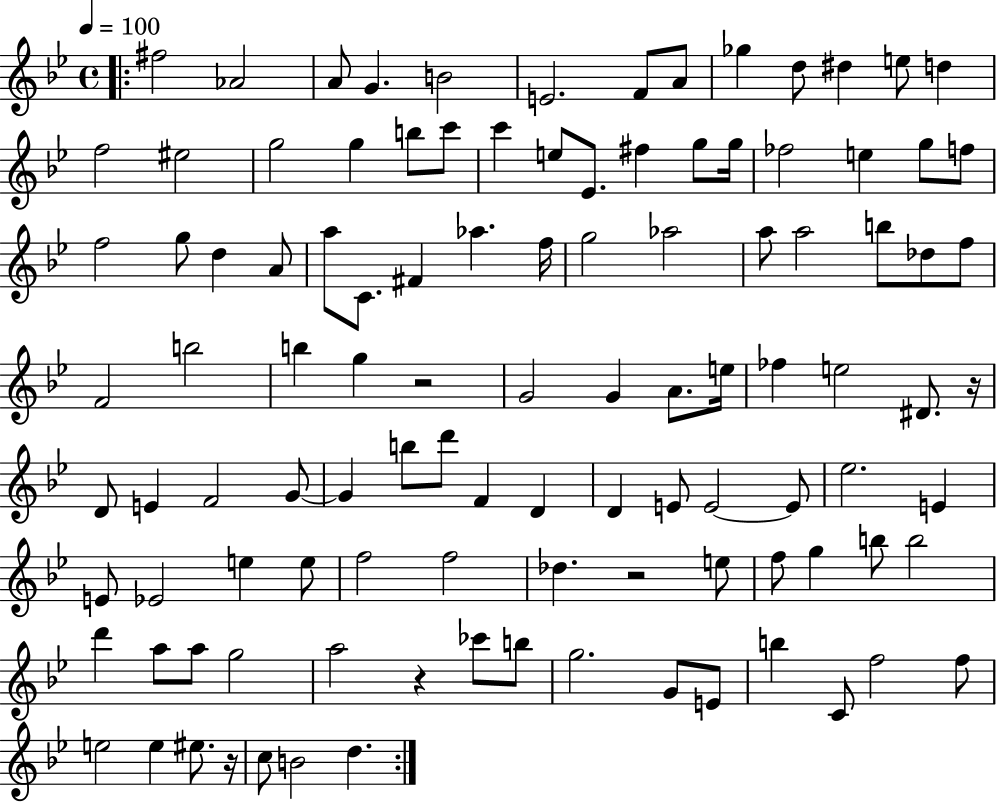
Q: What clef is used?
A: treble